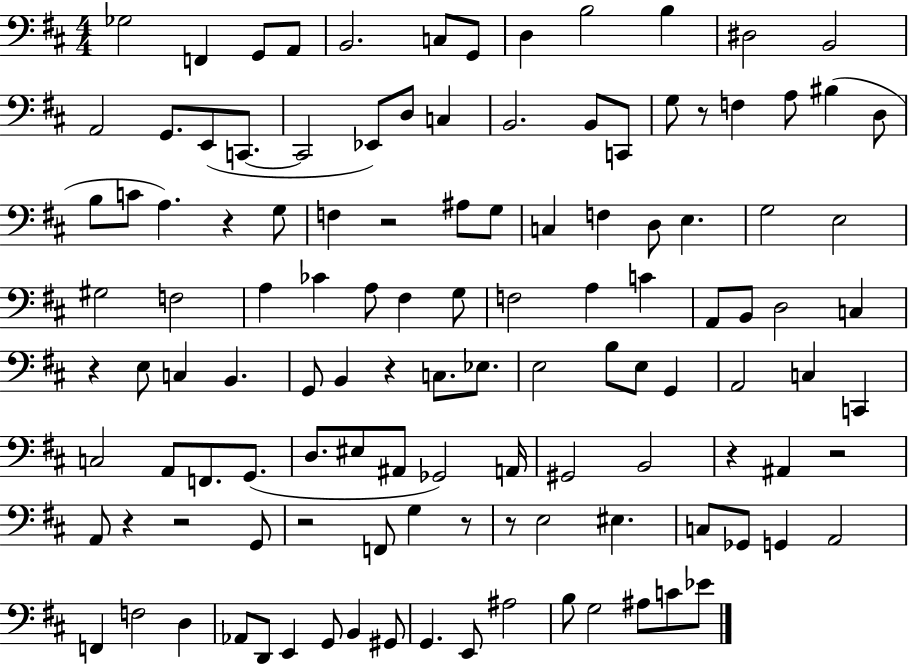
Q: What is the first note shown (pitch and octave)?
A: Gb3